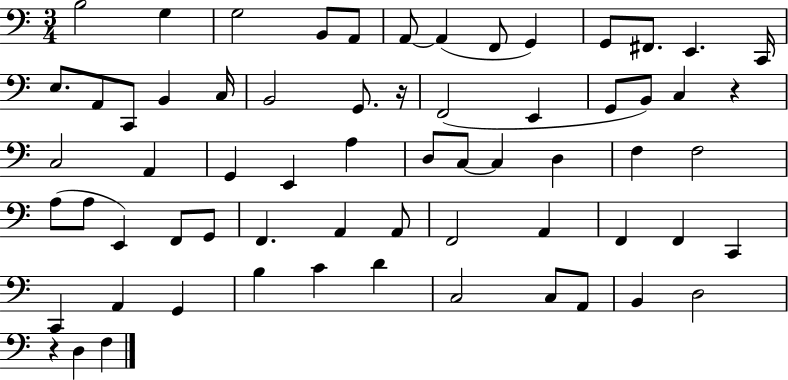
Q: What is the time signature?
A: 3/4